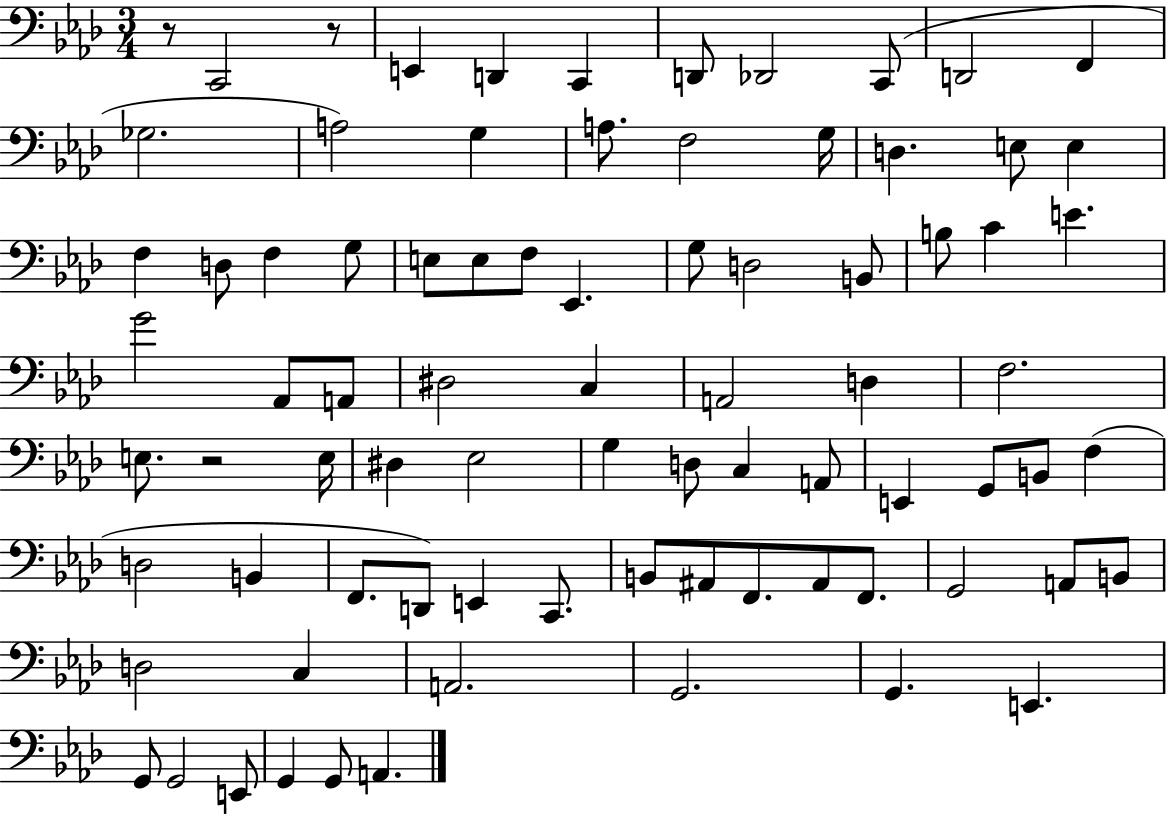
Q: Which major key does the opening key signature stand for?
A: Ab major